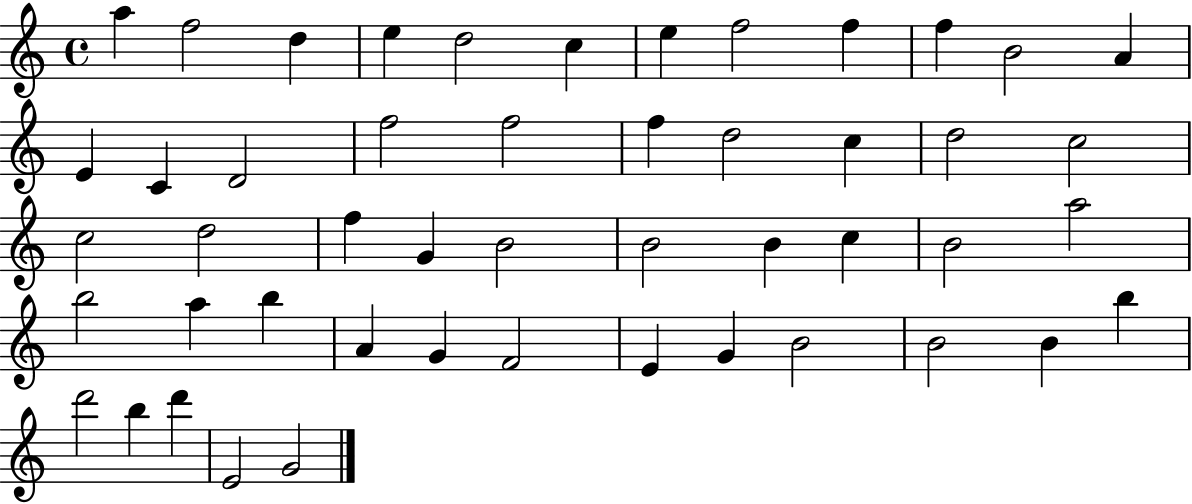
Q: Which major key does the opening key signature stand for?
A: C major